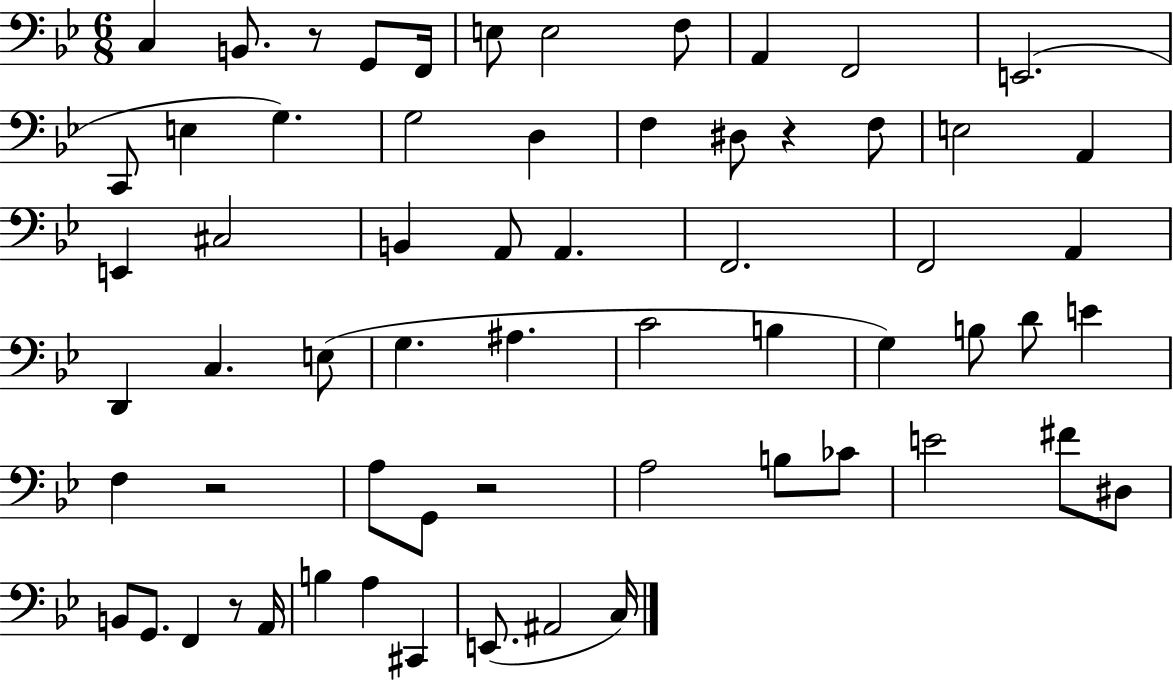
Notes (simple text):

C3/q B2/e. R/e G2/e F2/s E3/e E3/h F3/e A2/q F2/h E2/h. C2/e E3/q G3/q. G3/h D3/q F3/q D#3/e R/q F3/e E3/h A2/q E2/q C#3/h B2/q A2/e A2/q. F2/h. F2/h A2/q D2/q C3/q. E3/e G3/q. A#3/q. C4/h B3/q G3/q B3/e D4/e E4/q F3/q R/h A3/e G2/e R/h A3/h B3/e Cb4/e E4/h F#4/e D#3/e B2/e G2/e. F2/q R/e A2/s B3/q A3/q C#2/q E2/e. A#2/h C3/s